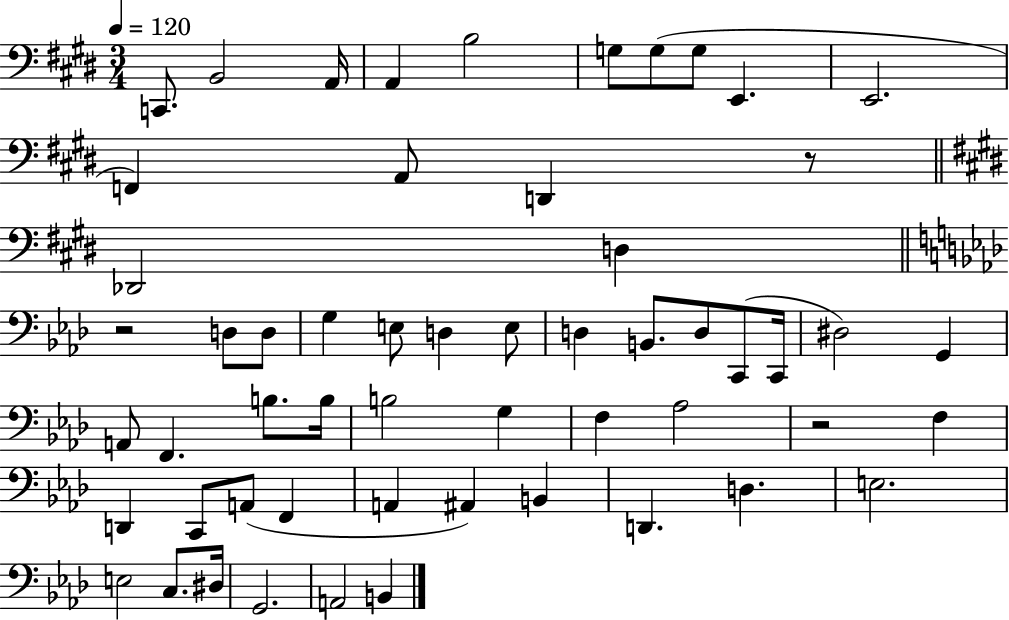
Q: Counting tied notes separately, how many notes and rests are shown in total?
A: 56